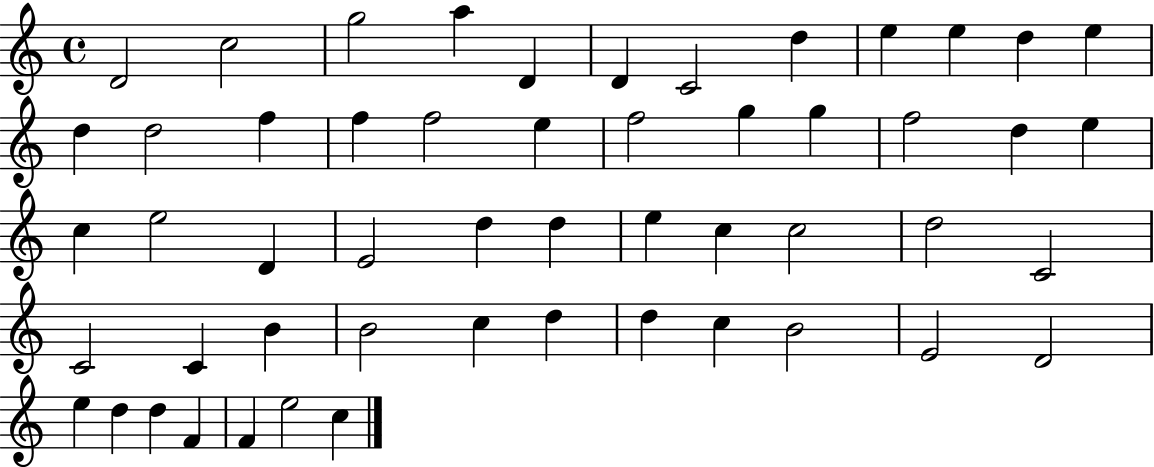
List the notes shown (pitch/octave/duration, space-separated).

D4/h C5/h G5/h A5/q D4/q D4/q C4/h D5/q E5/q E5/q D5/q E5/q D5/q D5/h F5/q F5/q F5/h E5/q F5/h G5/q G5/q F5/h D5/q E5/q C5/q E5/h D4/q E4/h D5/q D5/q E5/q C5/q C5/h D5/h C4/h C4/h C4/q B4/q B4/h C5/q D5/q D5/q C5/q B4/h E4/h D4/h E5/q D5/q D5/q F4/q F4/q E5/h C5/q